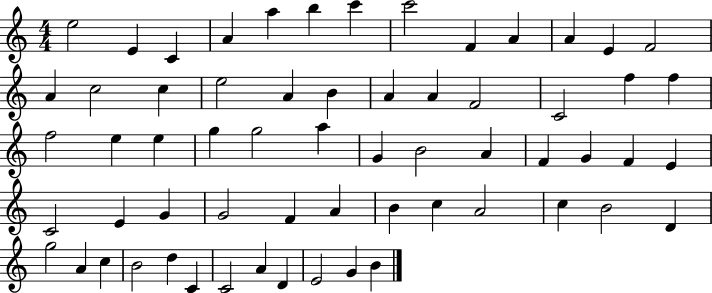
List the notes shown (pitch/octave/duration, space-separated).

E5/h E4/q C4/q A4/q A5/q B5/q C6/q C6/h F4/q A4/q A4/q E4/q F4/h A4/q C5/h C5/q E5/h A4/q B4/q A4/q A4/q F4/h C4/h F5/q F5/q F5/h E5/q E5/q G5/q G5/h A5/q G4/q B4/h A4/q F4/q G4/q F4/q E4/q C4/h E4/q G4/q G4/h F4/q A4/q B4/q C5/q A4/h C5/q B4/h D4/q G5/h A4/q C5/q B4/h D5/q C4/q C4/h A4/q D4/q E4/h G4/q B4/q